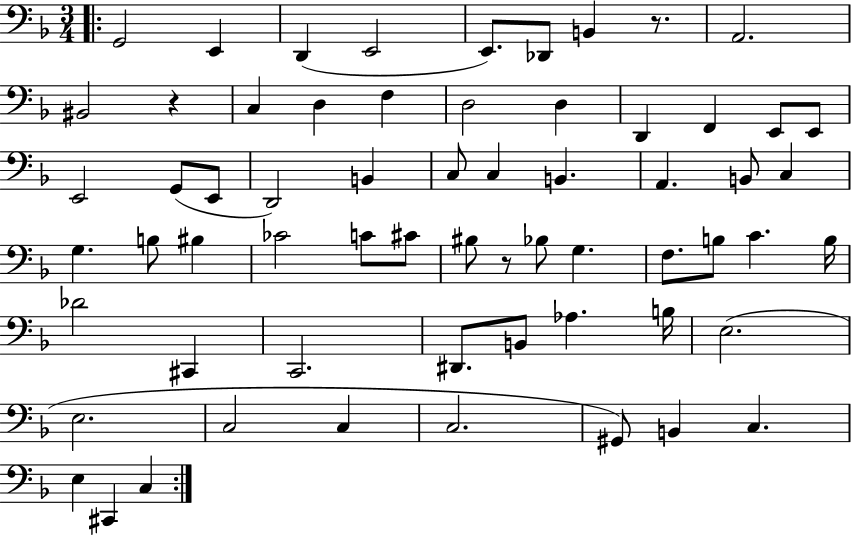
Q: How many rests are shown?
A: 3